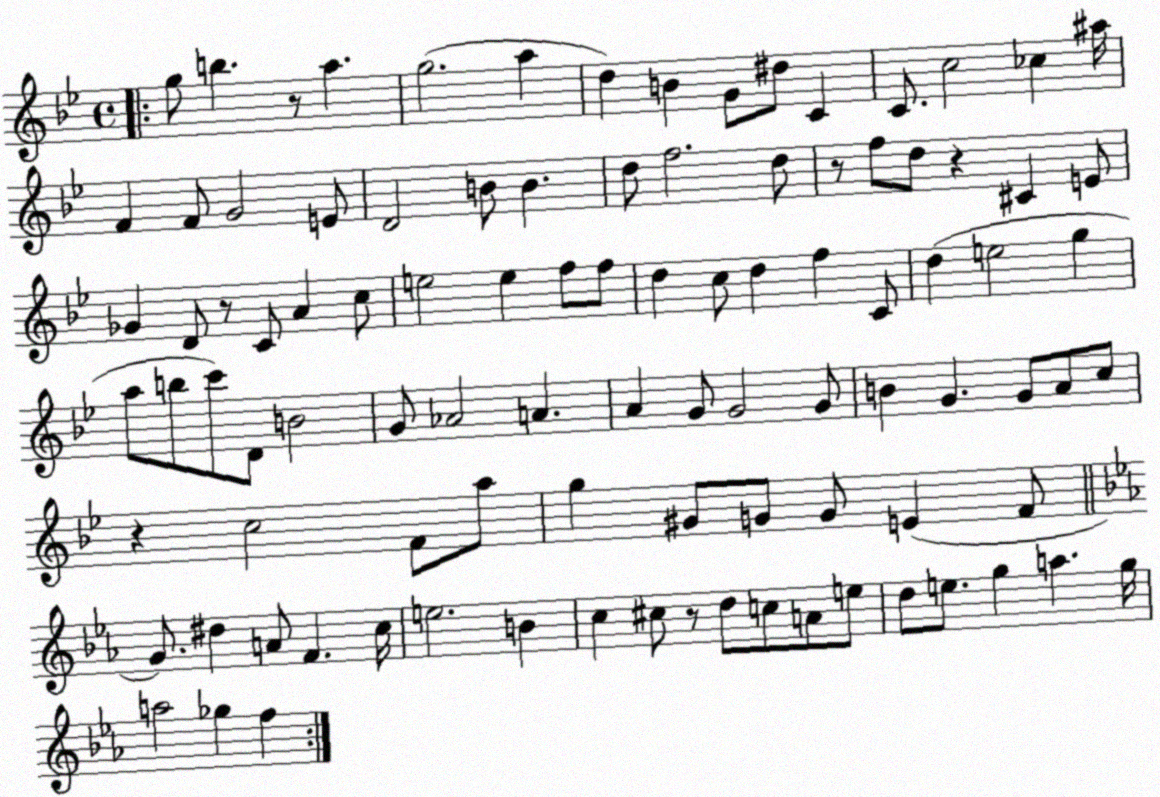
X:1
T:
M:C
L:1/8
K:Bb
|: g =b3 z a3 | (g6 a2 | d2) =B2 G ^d C2 | C3/2 c4 _c2 ^a/2 |
F2 F G4 =E | D4 =B =B3 | d f6 d | z f d z2 ^C2 =E |
_G2 D z C A2 c | =e4 =e2 f f | d2 c d2 f2 C | (d2 =e4 g2 |
a =b c') D =B4 | G _A4 =A3 | A2 G G4 G | =B2 G3 G A c |
z2 c4 F a | g2 ^G =G =G (=E2 F ||
K:Cm
G3/2) ^d2 =A F3 c/2 | =e6 =B2 | c2 ^c z d =c =A =e | d =e3/2 g2 =a3 g/2 |
=a4 _g2 f2 :|